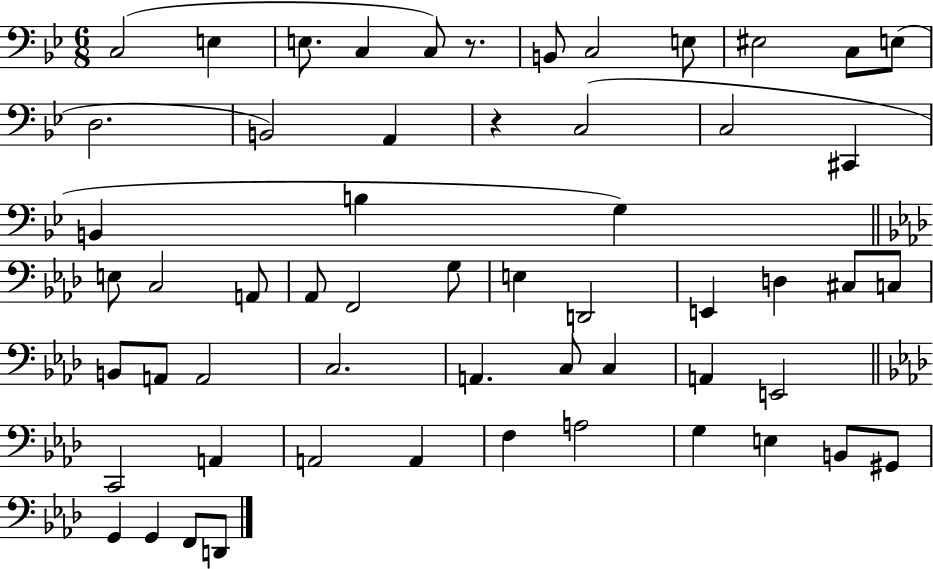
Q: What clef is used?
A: bass